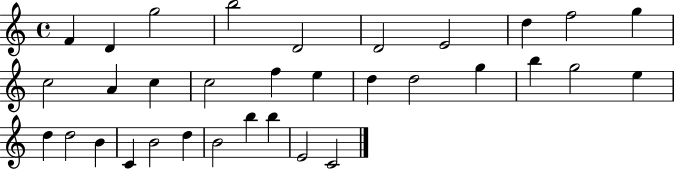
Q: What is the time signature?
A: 4/4